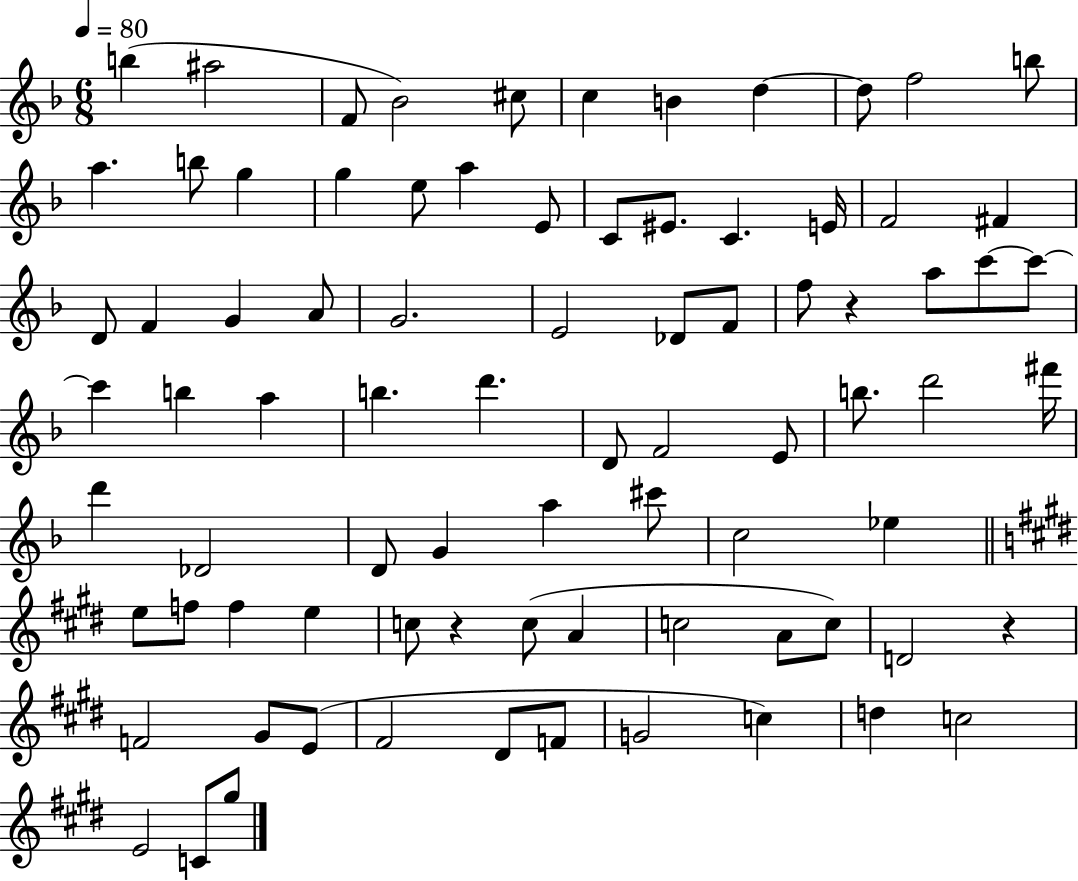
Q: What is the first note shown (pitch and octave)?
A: B5